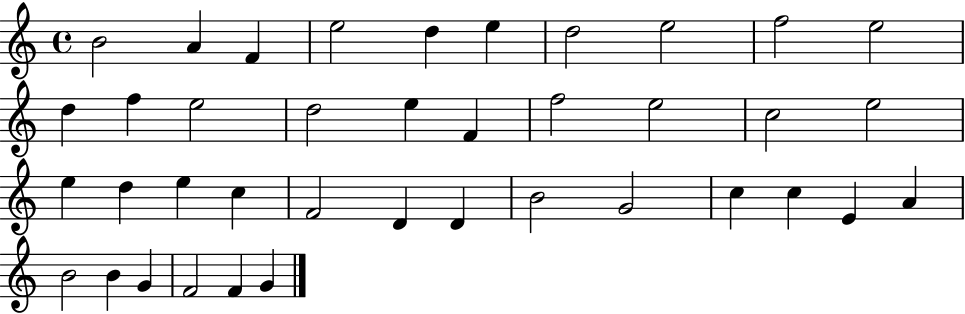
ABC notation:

X:1
T:
M:C
L:1/8
K:C
B4 A2 F2 | e4 d2 e2 | d4 e4 | f4 e4 |
d2 f2 e4 | d4 e2 F2 | f4 e4 | c4 e4 |
e2 d2 e2 c2 | F4 D2 D2 | B4 G4 | c2 c2 E2 A2 |
B4 B2 G2 | F4 F2 G2 |]